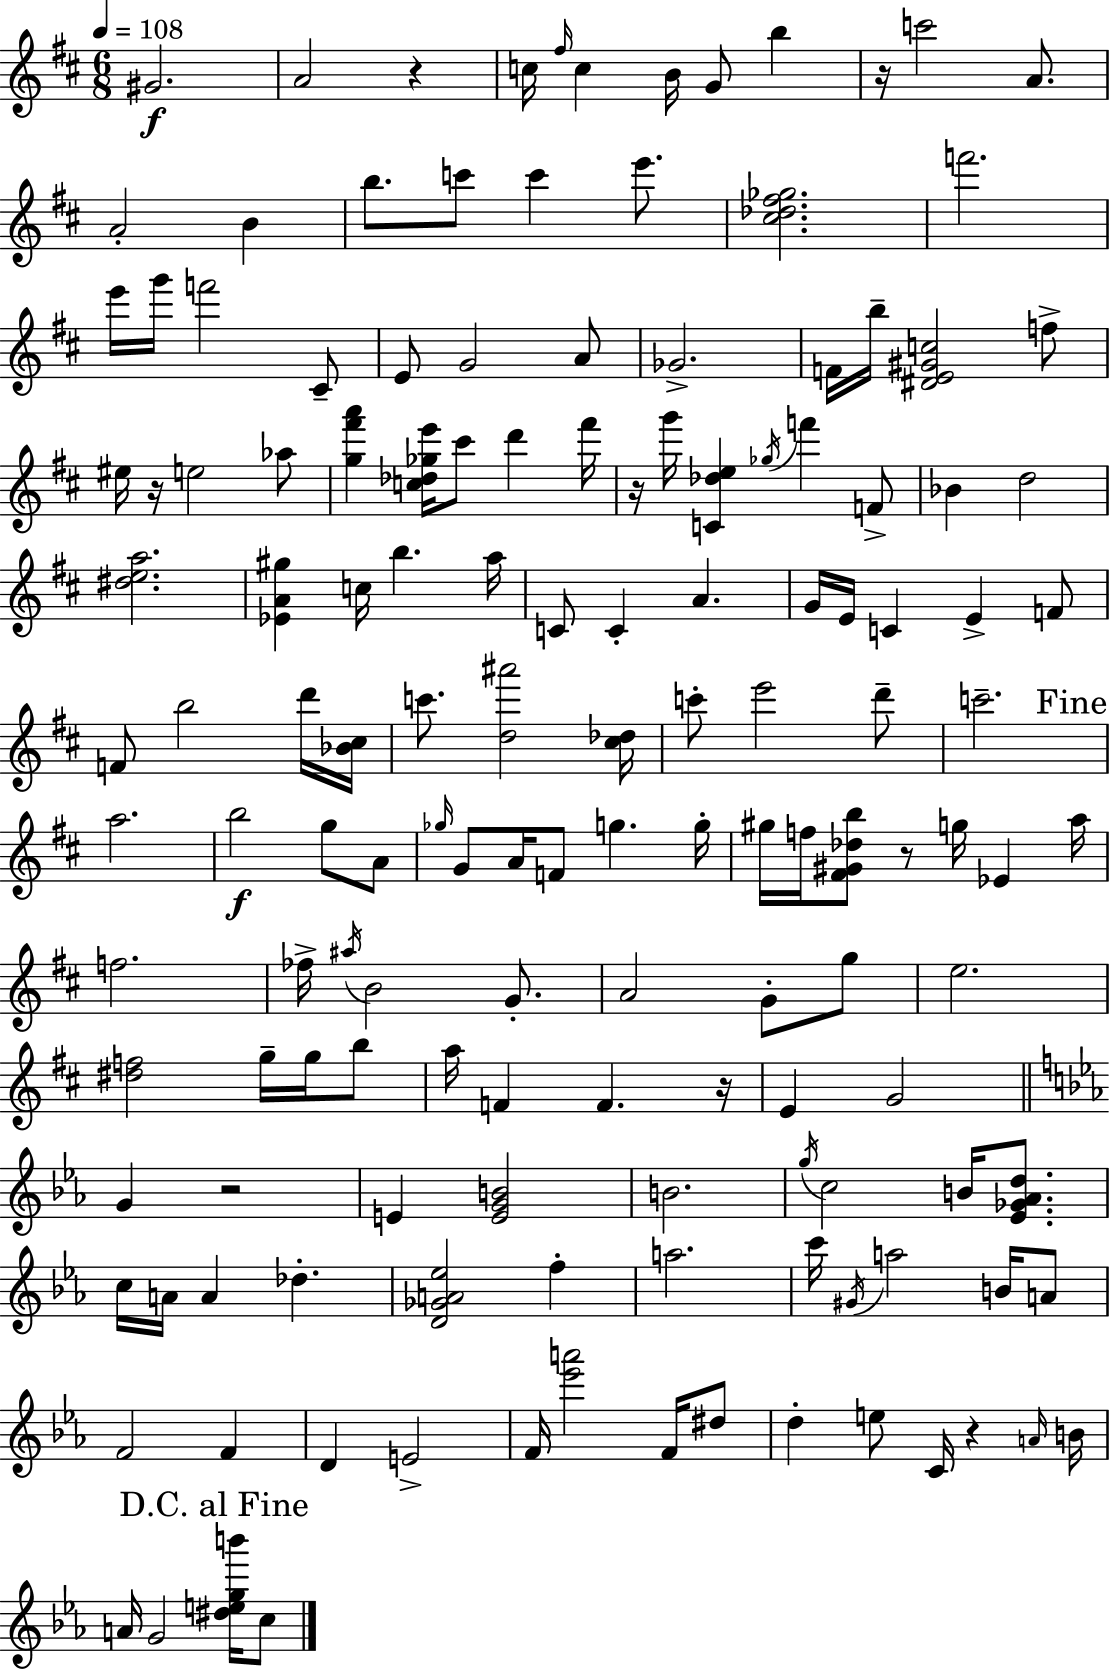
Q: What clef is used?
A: treble